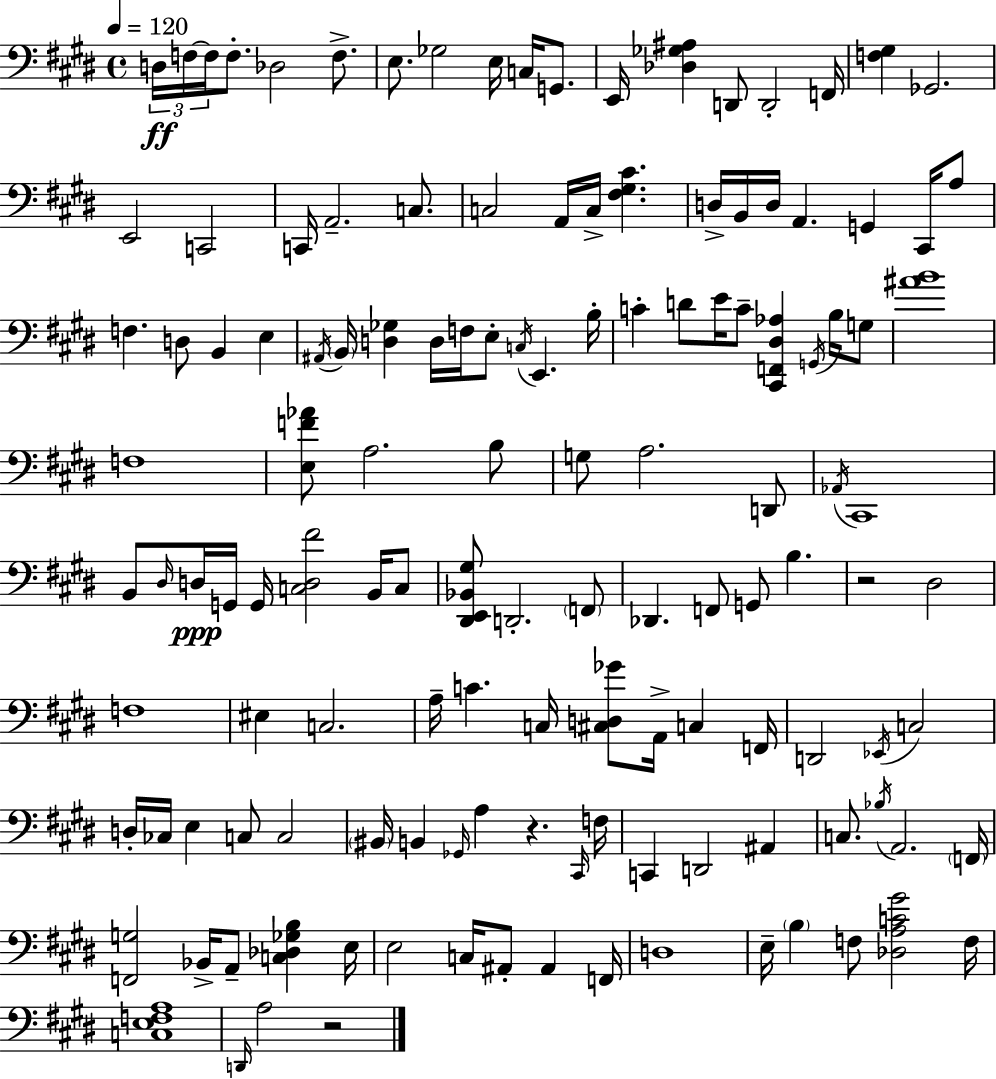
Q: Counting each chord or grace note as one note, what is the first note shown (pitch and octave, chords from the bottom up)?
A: D3